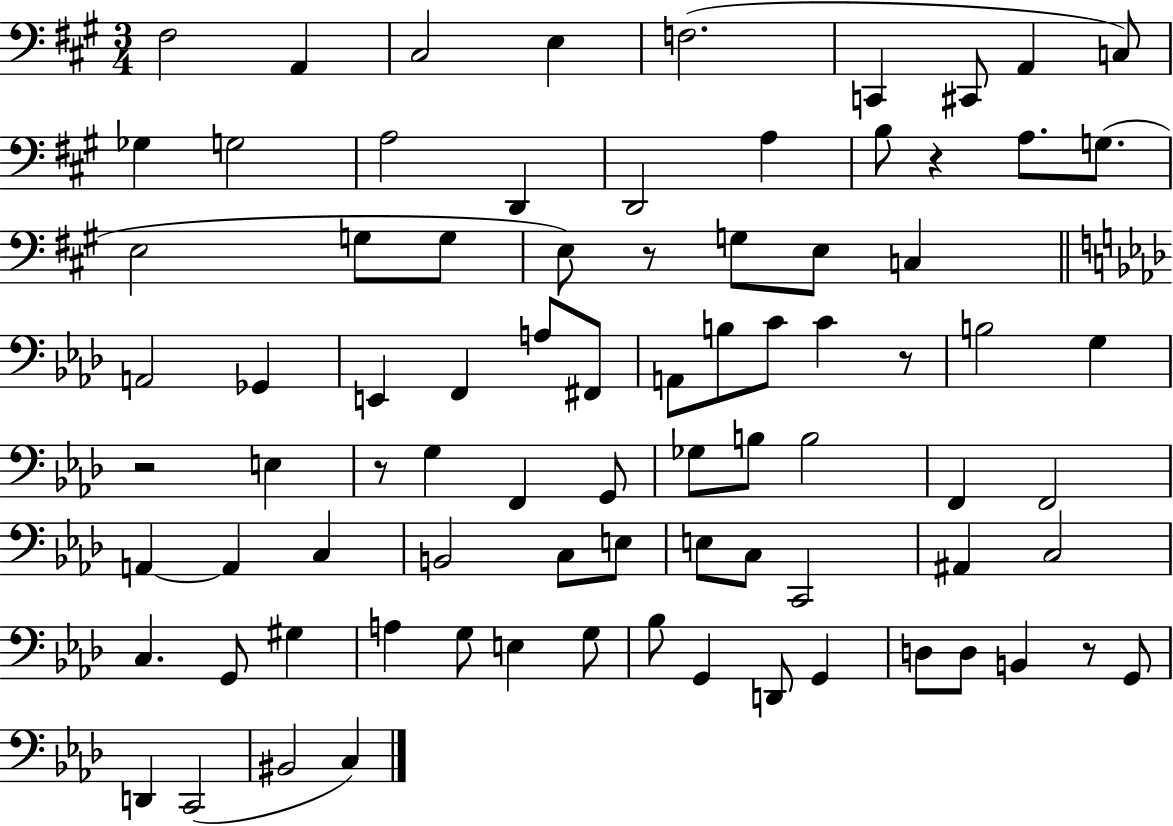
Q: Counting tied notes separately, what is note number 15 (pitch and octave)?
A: A3